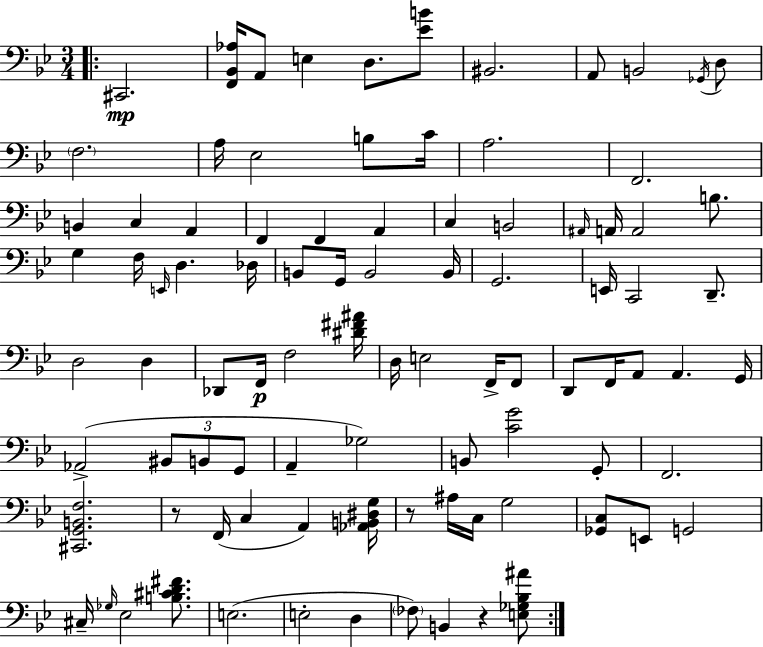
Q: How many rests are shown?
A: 3